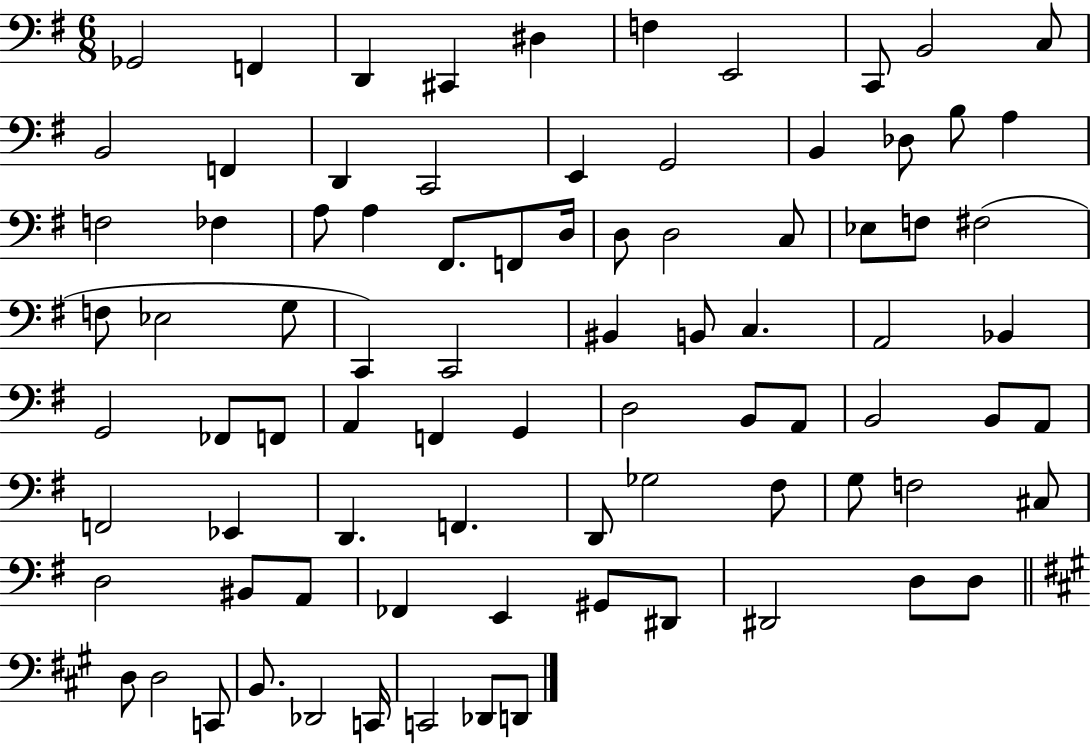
Gb2/h F2/q D2/q C#2/q D#3/q F3/q E2/h C2/e B2/h C3/e B2/h F2/q D2/q C2/h E2/q G2/h B2/q Db3/e B3/e A3/q F3/h Fb3/q A3/e A3/q F#2/e. F2/e D3/s D3/e D3/h C3/e Eb3/e F3/e F#3/h F3/e Eb3/h G3/e C2/q C2/h B#2/q B2/e C3/q. A2/h Bb2/q G2/h Fb2/e F2/e A2/q F2/q G2/q D3/h B2/e A2/e B2/h B2/e A2/e F2/h Eb2/q D2/q. F2/q. D2/e Gb3/h F#3/e G3/e F3/h C#3/e D3/h B#2/e A2/e Fb2/q E2/q G#2/e D#2/e D#2/h D3/e D3/e D3/e D3/h C2/e B2/e. Db2/h C2/s C2/h Db2/e D2/e